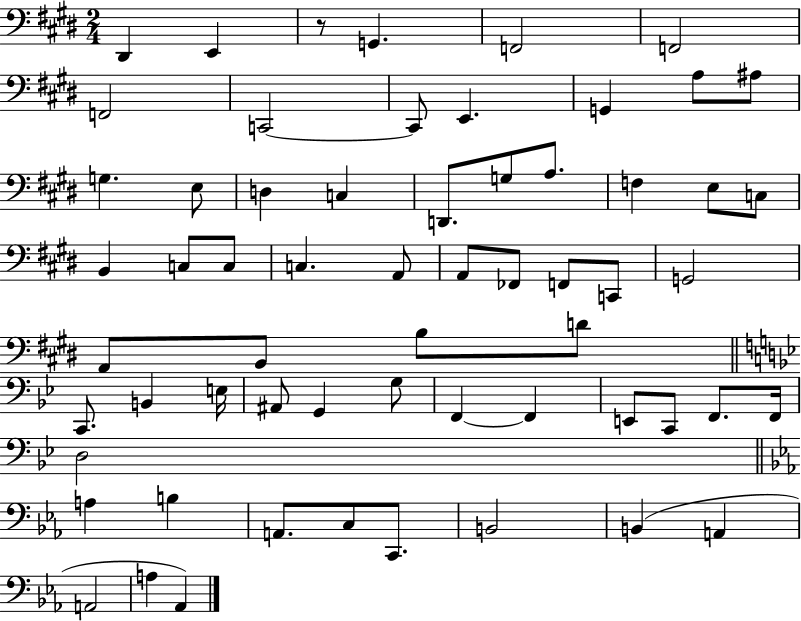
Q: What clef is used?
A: bass